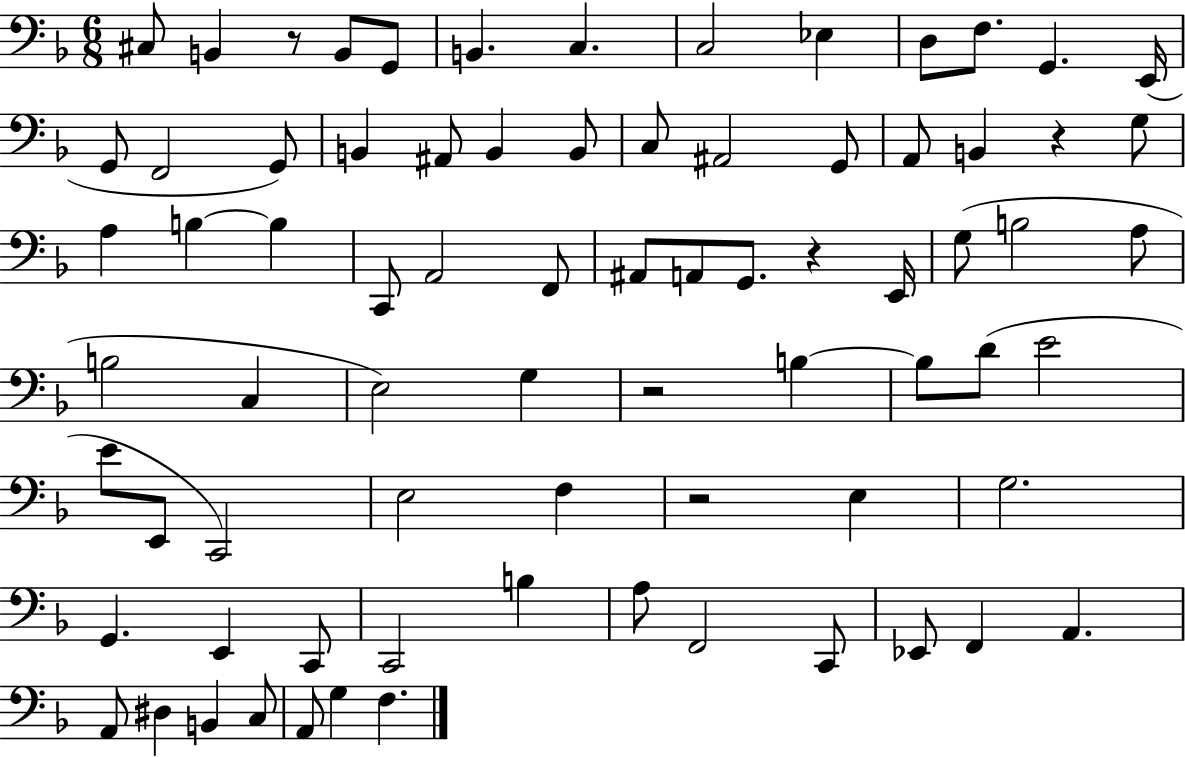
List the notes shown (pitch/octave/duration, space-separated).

C#3/e B2/q R/e B2/e G2/e B2/q. C3/q. C3/h Eb3/q D3/e F3/e. G2/q. E2/s G2/e F2/h G2/e B2/q A#2/e B2/q B2/e C3/e A#2/h G2/e A2/e B2/q R/q G3/e A3/q B3/q B3/q C2/e A2/h F2/e A#2/e A2/e G2/e. R/q E2/s G3/e B3/h A3/e B3/h C3/q E3/h G3/q R/h B3/q B3/e D4/e E4/h E4/e E2/e C2/h E3/h F3/q R/h E3/q G3/h. G2/q. E2/q C2/e C2/h B3/q A3/e F2/h C2/e Eb2/e F2/q A2/q. A2/e D#3/q B2/q C3/e A2/e G3/q F3/q.